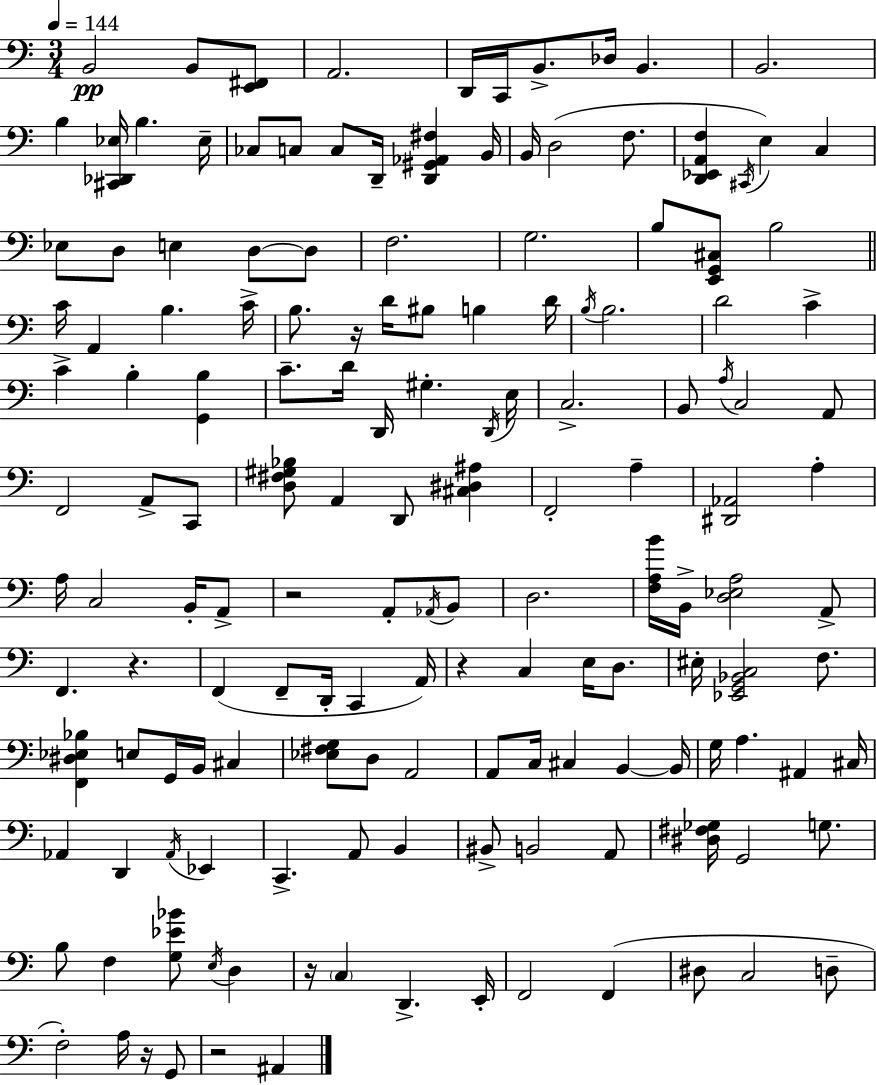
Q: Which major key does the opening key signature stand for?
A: C major